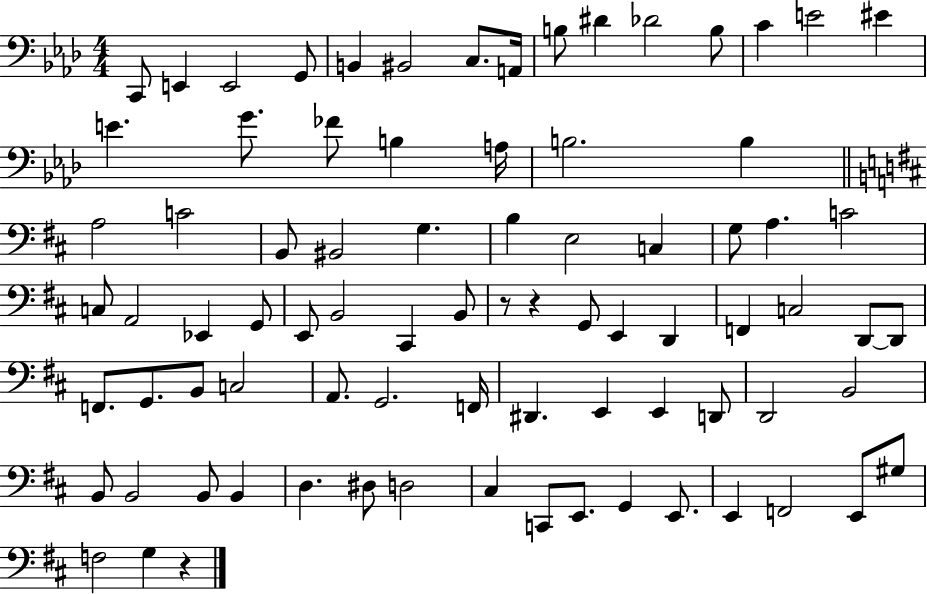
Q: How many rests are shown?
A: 3